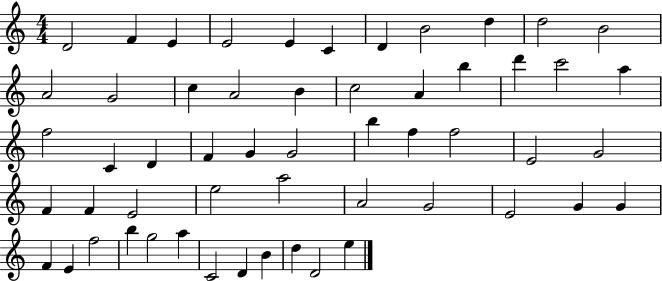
D4/h F4/q E4/q E4/h E4/q C4/q D4/q B4/h D5/q D5/h B4/h A4/h G4/h C5/q A4/h B4/q C5/h A4/q B5/q D6/q C6/h A5/q F5/h C4/q D4/q F4/q G4/q G4/h B5/q F5/q F5/h E4/h G4/h F4/q F4/q E4/h E5/h A5/h A4/h G4/h E4/h G4/q G4/q F4/q E4/q F5/h B5/q G5/h A5/q C4/h D4/q B4/q D5/q D4/h E5/q